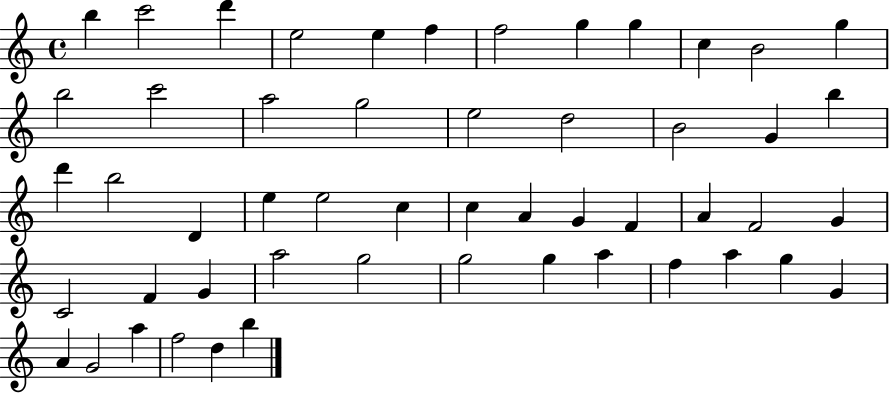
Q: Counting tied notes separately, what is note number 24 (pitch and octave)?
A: D4